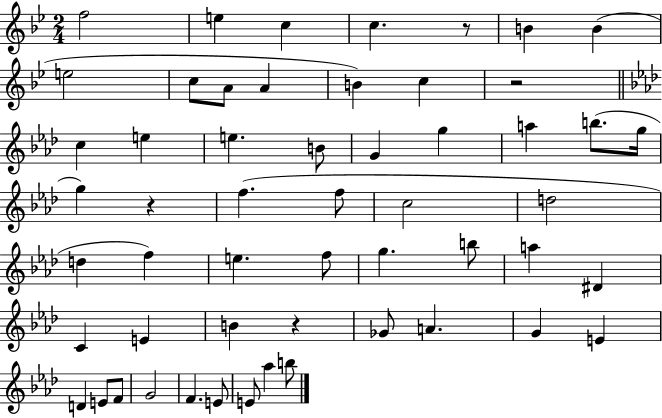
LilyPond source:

{
  \clef treble
  \numericTimeSignature
  \time 2/4
  \key bes \major
  f''2 | e''4 c''4 | c''4. r8 | b'4 b'4( | \break e''2 | c''8 a'8 a'4 | b'4) c''4 | r2 | \break \bar "||" \break \key aes \major c''4 e''4 | e''4. b'8 | g'4 g''4 | a''4 b''8.( g''16 | \break g''4) r4 | f''4.( f''8 | c''2 | d''2 | \break d''4 f''4) | e''4. f''8 | g''4. b''8 | a''4 dis'4 | \break c'4 e'4 | b'4 r4 | ges'8 a'4. | g'4 e'4 | \break d'4 e'8 f'8 | g'2 | f'4. e'8 | e'8 aes''4 b''8 | \break \bar "|."
}